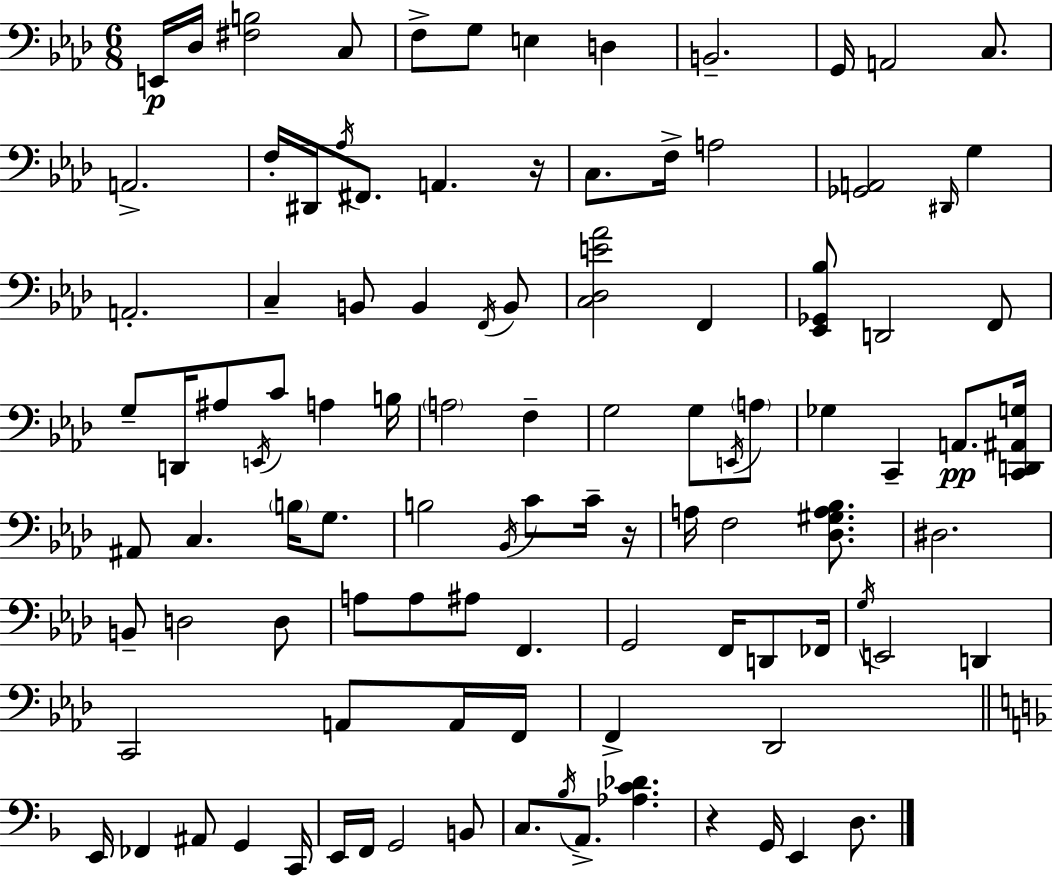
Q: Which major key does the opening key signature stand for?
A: Ab major